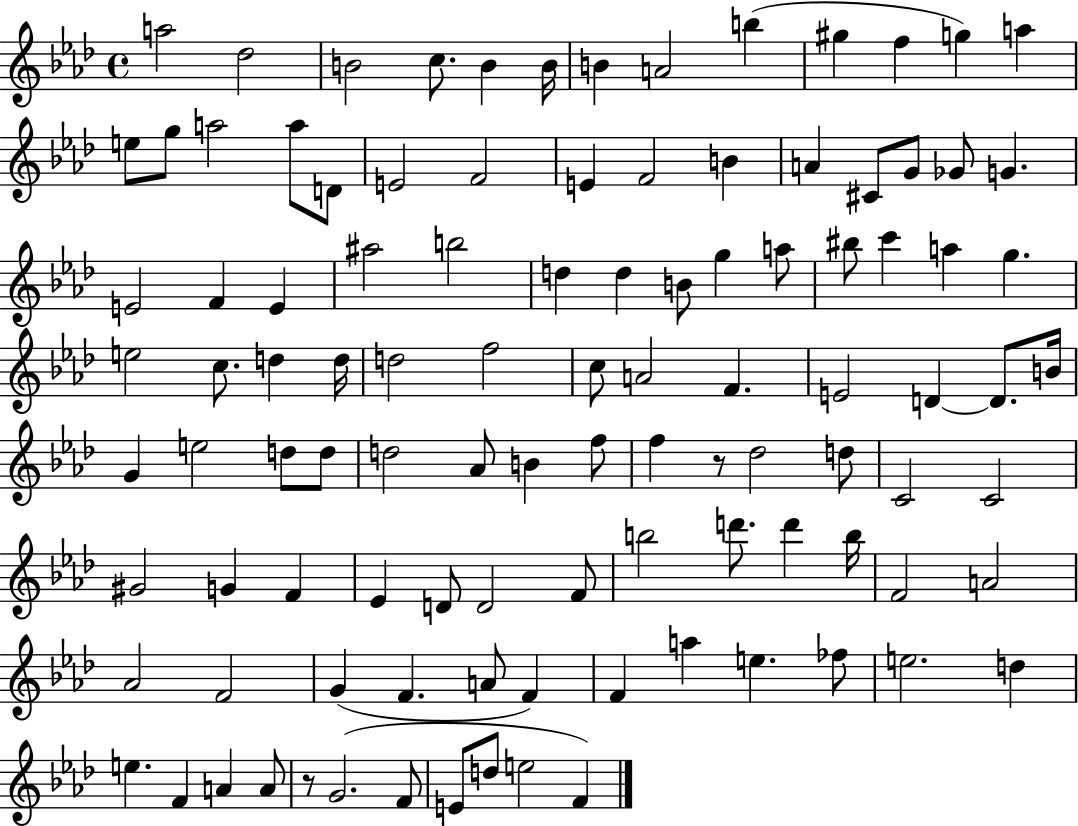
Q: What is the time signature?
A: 4/4